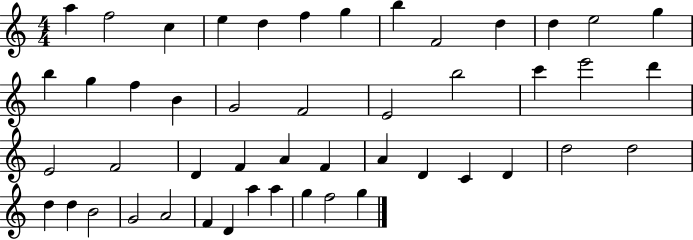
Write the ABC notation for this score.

X:1
T:
M:4/4
L:1/8
K:C
a2 f4 c2 | e2 d2 f2 g2 | b2 F4 d2 | d2 e4 g2 |
b2 g2 f2 B2 | G4 F4 | E4 b4 | c'2 e'4 d'2 |
E4 F4 | D2 F2 A2 F2 | A2 D2 C2 D2 | d4 d4 |
d2 d2 B4 | G4 A4 | F2 D2 a2 a2 | g2 f4 g2 |]